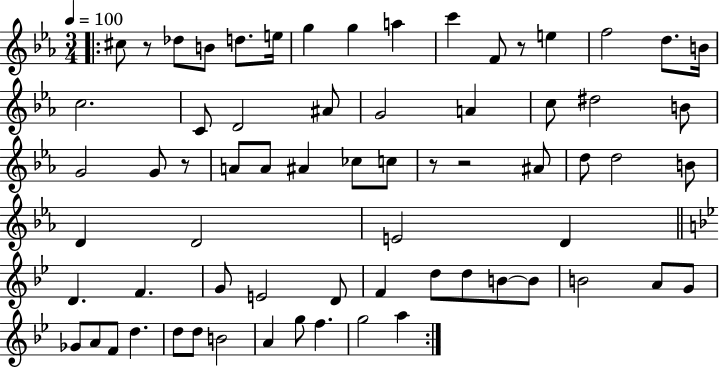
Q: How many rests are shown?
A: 5